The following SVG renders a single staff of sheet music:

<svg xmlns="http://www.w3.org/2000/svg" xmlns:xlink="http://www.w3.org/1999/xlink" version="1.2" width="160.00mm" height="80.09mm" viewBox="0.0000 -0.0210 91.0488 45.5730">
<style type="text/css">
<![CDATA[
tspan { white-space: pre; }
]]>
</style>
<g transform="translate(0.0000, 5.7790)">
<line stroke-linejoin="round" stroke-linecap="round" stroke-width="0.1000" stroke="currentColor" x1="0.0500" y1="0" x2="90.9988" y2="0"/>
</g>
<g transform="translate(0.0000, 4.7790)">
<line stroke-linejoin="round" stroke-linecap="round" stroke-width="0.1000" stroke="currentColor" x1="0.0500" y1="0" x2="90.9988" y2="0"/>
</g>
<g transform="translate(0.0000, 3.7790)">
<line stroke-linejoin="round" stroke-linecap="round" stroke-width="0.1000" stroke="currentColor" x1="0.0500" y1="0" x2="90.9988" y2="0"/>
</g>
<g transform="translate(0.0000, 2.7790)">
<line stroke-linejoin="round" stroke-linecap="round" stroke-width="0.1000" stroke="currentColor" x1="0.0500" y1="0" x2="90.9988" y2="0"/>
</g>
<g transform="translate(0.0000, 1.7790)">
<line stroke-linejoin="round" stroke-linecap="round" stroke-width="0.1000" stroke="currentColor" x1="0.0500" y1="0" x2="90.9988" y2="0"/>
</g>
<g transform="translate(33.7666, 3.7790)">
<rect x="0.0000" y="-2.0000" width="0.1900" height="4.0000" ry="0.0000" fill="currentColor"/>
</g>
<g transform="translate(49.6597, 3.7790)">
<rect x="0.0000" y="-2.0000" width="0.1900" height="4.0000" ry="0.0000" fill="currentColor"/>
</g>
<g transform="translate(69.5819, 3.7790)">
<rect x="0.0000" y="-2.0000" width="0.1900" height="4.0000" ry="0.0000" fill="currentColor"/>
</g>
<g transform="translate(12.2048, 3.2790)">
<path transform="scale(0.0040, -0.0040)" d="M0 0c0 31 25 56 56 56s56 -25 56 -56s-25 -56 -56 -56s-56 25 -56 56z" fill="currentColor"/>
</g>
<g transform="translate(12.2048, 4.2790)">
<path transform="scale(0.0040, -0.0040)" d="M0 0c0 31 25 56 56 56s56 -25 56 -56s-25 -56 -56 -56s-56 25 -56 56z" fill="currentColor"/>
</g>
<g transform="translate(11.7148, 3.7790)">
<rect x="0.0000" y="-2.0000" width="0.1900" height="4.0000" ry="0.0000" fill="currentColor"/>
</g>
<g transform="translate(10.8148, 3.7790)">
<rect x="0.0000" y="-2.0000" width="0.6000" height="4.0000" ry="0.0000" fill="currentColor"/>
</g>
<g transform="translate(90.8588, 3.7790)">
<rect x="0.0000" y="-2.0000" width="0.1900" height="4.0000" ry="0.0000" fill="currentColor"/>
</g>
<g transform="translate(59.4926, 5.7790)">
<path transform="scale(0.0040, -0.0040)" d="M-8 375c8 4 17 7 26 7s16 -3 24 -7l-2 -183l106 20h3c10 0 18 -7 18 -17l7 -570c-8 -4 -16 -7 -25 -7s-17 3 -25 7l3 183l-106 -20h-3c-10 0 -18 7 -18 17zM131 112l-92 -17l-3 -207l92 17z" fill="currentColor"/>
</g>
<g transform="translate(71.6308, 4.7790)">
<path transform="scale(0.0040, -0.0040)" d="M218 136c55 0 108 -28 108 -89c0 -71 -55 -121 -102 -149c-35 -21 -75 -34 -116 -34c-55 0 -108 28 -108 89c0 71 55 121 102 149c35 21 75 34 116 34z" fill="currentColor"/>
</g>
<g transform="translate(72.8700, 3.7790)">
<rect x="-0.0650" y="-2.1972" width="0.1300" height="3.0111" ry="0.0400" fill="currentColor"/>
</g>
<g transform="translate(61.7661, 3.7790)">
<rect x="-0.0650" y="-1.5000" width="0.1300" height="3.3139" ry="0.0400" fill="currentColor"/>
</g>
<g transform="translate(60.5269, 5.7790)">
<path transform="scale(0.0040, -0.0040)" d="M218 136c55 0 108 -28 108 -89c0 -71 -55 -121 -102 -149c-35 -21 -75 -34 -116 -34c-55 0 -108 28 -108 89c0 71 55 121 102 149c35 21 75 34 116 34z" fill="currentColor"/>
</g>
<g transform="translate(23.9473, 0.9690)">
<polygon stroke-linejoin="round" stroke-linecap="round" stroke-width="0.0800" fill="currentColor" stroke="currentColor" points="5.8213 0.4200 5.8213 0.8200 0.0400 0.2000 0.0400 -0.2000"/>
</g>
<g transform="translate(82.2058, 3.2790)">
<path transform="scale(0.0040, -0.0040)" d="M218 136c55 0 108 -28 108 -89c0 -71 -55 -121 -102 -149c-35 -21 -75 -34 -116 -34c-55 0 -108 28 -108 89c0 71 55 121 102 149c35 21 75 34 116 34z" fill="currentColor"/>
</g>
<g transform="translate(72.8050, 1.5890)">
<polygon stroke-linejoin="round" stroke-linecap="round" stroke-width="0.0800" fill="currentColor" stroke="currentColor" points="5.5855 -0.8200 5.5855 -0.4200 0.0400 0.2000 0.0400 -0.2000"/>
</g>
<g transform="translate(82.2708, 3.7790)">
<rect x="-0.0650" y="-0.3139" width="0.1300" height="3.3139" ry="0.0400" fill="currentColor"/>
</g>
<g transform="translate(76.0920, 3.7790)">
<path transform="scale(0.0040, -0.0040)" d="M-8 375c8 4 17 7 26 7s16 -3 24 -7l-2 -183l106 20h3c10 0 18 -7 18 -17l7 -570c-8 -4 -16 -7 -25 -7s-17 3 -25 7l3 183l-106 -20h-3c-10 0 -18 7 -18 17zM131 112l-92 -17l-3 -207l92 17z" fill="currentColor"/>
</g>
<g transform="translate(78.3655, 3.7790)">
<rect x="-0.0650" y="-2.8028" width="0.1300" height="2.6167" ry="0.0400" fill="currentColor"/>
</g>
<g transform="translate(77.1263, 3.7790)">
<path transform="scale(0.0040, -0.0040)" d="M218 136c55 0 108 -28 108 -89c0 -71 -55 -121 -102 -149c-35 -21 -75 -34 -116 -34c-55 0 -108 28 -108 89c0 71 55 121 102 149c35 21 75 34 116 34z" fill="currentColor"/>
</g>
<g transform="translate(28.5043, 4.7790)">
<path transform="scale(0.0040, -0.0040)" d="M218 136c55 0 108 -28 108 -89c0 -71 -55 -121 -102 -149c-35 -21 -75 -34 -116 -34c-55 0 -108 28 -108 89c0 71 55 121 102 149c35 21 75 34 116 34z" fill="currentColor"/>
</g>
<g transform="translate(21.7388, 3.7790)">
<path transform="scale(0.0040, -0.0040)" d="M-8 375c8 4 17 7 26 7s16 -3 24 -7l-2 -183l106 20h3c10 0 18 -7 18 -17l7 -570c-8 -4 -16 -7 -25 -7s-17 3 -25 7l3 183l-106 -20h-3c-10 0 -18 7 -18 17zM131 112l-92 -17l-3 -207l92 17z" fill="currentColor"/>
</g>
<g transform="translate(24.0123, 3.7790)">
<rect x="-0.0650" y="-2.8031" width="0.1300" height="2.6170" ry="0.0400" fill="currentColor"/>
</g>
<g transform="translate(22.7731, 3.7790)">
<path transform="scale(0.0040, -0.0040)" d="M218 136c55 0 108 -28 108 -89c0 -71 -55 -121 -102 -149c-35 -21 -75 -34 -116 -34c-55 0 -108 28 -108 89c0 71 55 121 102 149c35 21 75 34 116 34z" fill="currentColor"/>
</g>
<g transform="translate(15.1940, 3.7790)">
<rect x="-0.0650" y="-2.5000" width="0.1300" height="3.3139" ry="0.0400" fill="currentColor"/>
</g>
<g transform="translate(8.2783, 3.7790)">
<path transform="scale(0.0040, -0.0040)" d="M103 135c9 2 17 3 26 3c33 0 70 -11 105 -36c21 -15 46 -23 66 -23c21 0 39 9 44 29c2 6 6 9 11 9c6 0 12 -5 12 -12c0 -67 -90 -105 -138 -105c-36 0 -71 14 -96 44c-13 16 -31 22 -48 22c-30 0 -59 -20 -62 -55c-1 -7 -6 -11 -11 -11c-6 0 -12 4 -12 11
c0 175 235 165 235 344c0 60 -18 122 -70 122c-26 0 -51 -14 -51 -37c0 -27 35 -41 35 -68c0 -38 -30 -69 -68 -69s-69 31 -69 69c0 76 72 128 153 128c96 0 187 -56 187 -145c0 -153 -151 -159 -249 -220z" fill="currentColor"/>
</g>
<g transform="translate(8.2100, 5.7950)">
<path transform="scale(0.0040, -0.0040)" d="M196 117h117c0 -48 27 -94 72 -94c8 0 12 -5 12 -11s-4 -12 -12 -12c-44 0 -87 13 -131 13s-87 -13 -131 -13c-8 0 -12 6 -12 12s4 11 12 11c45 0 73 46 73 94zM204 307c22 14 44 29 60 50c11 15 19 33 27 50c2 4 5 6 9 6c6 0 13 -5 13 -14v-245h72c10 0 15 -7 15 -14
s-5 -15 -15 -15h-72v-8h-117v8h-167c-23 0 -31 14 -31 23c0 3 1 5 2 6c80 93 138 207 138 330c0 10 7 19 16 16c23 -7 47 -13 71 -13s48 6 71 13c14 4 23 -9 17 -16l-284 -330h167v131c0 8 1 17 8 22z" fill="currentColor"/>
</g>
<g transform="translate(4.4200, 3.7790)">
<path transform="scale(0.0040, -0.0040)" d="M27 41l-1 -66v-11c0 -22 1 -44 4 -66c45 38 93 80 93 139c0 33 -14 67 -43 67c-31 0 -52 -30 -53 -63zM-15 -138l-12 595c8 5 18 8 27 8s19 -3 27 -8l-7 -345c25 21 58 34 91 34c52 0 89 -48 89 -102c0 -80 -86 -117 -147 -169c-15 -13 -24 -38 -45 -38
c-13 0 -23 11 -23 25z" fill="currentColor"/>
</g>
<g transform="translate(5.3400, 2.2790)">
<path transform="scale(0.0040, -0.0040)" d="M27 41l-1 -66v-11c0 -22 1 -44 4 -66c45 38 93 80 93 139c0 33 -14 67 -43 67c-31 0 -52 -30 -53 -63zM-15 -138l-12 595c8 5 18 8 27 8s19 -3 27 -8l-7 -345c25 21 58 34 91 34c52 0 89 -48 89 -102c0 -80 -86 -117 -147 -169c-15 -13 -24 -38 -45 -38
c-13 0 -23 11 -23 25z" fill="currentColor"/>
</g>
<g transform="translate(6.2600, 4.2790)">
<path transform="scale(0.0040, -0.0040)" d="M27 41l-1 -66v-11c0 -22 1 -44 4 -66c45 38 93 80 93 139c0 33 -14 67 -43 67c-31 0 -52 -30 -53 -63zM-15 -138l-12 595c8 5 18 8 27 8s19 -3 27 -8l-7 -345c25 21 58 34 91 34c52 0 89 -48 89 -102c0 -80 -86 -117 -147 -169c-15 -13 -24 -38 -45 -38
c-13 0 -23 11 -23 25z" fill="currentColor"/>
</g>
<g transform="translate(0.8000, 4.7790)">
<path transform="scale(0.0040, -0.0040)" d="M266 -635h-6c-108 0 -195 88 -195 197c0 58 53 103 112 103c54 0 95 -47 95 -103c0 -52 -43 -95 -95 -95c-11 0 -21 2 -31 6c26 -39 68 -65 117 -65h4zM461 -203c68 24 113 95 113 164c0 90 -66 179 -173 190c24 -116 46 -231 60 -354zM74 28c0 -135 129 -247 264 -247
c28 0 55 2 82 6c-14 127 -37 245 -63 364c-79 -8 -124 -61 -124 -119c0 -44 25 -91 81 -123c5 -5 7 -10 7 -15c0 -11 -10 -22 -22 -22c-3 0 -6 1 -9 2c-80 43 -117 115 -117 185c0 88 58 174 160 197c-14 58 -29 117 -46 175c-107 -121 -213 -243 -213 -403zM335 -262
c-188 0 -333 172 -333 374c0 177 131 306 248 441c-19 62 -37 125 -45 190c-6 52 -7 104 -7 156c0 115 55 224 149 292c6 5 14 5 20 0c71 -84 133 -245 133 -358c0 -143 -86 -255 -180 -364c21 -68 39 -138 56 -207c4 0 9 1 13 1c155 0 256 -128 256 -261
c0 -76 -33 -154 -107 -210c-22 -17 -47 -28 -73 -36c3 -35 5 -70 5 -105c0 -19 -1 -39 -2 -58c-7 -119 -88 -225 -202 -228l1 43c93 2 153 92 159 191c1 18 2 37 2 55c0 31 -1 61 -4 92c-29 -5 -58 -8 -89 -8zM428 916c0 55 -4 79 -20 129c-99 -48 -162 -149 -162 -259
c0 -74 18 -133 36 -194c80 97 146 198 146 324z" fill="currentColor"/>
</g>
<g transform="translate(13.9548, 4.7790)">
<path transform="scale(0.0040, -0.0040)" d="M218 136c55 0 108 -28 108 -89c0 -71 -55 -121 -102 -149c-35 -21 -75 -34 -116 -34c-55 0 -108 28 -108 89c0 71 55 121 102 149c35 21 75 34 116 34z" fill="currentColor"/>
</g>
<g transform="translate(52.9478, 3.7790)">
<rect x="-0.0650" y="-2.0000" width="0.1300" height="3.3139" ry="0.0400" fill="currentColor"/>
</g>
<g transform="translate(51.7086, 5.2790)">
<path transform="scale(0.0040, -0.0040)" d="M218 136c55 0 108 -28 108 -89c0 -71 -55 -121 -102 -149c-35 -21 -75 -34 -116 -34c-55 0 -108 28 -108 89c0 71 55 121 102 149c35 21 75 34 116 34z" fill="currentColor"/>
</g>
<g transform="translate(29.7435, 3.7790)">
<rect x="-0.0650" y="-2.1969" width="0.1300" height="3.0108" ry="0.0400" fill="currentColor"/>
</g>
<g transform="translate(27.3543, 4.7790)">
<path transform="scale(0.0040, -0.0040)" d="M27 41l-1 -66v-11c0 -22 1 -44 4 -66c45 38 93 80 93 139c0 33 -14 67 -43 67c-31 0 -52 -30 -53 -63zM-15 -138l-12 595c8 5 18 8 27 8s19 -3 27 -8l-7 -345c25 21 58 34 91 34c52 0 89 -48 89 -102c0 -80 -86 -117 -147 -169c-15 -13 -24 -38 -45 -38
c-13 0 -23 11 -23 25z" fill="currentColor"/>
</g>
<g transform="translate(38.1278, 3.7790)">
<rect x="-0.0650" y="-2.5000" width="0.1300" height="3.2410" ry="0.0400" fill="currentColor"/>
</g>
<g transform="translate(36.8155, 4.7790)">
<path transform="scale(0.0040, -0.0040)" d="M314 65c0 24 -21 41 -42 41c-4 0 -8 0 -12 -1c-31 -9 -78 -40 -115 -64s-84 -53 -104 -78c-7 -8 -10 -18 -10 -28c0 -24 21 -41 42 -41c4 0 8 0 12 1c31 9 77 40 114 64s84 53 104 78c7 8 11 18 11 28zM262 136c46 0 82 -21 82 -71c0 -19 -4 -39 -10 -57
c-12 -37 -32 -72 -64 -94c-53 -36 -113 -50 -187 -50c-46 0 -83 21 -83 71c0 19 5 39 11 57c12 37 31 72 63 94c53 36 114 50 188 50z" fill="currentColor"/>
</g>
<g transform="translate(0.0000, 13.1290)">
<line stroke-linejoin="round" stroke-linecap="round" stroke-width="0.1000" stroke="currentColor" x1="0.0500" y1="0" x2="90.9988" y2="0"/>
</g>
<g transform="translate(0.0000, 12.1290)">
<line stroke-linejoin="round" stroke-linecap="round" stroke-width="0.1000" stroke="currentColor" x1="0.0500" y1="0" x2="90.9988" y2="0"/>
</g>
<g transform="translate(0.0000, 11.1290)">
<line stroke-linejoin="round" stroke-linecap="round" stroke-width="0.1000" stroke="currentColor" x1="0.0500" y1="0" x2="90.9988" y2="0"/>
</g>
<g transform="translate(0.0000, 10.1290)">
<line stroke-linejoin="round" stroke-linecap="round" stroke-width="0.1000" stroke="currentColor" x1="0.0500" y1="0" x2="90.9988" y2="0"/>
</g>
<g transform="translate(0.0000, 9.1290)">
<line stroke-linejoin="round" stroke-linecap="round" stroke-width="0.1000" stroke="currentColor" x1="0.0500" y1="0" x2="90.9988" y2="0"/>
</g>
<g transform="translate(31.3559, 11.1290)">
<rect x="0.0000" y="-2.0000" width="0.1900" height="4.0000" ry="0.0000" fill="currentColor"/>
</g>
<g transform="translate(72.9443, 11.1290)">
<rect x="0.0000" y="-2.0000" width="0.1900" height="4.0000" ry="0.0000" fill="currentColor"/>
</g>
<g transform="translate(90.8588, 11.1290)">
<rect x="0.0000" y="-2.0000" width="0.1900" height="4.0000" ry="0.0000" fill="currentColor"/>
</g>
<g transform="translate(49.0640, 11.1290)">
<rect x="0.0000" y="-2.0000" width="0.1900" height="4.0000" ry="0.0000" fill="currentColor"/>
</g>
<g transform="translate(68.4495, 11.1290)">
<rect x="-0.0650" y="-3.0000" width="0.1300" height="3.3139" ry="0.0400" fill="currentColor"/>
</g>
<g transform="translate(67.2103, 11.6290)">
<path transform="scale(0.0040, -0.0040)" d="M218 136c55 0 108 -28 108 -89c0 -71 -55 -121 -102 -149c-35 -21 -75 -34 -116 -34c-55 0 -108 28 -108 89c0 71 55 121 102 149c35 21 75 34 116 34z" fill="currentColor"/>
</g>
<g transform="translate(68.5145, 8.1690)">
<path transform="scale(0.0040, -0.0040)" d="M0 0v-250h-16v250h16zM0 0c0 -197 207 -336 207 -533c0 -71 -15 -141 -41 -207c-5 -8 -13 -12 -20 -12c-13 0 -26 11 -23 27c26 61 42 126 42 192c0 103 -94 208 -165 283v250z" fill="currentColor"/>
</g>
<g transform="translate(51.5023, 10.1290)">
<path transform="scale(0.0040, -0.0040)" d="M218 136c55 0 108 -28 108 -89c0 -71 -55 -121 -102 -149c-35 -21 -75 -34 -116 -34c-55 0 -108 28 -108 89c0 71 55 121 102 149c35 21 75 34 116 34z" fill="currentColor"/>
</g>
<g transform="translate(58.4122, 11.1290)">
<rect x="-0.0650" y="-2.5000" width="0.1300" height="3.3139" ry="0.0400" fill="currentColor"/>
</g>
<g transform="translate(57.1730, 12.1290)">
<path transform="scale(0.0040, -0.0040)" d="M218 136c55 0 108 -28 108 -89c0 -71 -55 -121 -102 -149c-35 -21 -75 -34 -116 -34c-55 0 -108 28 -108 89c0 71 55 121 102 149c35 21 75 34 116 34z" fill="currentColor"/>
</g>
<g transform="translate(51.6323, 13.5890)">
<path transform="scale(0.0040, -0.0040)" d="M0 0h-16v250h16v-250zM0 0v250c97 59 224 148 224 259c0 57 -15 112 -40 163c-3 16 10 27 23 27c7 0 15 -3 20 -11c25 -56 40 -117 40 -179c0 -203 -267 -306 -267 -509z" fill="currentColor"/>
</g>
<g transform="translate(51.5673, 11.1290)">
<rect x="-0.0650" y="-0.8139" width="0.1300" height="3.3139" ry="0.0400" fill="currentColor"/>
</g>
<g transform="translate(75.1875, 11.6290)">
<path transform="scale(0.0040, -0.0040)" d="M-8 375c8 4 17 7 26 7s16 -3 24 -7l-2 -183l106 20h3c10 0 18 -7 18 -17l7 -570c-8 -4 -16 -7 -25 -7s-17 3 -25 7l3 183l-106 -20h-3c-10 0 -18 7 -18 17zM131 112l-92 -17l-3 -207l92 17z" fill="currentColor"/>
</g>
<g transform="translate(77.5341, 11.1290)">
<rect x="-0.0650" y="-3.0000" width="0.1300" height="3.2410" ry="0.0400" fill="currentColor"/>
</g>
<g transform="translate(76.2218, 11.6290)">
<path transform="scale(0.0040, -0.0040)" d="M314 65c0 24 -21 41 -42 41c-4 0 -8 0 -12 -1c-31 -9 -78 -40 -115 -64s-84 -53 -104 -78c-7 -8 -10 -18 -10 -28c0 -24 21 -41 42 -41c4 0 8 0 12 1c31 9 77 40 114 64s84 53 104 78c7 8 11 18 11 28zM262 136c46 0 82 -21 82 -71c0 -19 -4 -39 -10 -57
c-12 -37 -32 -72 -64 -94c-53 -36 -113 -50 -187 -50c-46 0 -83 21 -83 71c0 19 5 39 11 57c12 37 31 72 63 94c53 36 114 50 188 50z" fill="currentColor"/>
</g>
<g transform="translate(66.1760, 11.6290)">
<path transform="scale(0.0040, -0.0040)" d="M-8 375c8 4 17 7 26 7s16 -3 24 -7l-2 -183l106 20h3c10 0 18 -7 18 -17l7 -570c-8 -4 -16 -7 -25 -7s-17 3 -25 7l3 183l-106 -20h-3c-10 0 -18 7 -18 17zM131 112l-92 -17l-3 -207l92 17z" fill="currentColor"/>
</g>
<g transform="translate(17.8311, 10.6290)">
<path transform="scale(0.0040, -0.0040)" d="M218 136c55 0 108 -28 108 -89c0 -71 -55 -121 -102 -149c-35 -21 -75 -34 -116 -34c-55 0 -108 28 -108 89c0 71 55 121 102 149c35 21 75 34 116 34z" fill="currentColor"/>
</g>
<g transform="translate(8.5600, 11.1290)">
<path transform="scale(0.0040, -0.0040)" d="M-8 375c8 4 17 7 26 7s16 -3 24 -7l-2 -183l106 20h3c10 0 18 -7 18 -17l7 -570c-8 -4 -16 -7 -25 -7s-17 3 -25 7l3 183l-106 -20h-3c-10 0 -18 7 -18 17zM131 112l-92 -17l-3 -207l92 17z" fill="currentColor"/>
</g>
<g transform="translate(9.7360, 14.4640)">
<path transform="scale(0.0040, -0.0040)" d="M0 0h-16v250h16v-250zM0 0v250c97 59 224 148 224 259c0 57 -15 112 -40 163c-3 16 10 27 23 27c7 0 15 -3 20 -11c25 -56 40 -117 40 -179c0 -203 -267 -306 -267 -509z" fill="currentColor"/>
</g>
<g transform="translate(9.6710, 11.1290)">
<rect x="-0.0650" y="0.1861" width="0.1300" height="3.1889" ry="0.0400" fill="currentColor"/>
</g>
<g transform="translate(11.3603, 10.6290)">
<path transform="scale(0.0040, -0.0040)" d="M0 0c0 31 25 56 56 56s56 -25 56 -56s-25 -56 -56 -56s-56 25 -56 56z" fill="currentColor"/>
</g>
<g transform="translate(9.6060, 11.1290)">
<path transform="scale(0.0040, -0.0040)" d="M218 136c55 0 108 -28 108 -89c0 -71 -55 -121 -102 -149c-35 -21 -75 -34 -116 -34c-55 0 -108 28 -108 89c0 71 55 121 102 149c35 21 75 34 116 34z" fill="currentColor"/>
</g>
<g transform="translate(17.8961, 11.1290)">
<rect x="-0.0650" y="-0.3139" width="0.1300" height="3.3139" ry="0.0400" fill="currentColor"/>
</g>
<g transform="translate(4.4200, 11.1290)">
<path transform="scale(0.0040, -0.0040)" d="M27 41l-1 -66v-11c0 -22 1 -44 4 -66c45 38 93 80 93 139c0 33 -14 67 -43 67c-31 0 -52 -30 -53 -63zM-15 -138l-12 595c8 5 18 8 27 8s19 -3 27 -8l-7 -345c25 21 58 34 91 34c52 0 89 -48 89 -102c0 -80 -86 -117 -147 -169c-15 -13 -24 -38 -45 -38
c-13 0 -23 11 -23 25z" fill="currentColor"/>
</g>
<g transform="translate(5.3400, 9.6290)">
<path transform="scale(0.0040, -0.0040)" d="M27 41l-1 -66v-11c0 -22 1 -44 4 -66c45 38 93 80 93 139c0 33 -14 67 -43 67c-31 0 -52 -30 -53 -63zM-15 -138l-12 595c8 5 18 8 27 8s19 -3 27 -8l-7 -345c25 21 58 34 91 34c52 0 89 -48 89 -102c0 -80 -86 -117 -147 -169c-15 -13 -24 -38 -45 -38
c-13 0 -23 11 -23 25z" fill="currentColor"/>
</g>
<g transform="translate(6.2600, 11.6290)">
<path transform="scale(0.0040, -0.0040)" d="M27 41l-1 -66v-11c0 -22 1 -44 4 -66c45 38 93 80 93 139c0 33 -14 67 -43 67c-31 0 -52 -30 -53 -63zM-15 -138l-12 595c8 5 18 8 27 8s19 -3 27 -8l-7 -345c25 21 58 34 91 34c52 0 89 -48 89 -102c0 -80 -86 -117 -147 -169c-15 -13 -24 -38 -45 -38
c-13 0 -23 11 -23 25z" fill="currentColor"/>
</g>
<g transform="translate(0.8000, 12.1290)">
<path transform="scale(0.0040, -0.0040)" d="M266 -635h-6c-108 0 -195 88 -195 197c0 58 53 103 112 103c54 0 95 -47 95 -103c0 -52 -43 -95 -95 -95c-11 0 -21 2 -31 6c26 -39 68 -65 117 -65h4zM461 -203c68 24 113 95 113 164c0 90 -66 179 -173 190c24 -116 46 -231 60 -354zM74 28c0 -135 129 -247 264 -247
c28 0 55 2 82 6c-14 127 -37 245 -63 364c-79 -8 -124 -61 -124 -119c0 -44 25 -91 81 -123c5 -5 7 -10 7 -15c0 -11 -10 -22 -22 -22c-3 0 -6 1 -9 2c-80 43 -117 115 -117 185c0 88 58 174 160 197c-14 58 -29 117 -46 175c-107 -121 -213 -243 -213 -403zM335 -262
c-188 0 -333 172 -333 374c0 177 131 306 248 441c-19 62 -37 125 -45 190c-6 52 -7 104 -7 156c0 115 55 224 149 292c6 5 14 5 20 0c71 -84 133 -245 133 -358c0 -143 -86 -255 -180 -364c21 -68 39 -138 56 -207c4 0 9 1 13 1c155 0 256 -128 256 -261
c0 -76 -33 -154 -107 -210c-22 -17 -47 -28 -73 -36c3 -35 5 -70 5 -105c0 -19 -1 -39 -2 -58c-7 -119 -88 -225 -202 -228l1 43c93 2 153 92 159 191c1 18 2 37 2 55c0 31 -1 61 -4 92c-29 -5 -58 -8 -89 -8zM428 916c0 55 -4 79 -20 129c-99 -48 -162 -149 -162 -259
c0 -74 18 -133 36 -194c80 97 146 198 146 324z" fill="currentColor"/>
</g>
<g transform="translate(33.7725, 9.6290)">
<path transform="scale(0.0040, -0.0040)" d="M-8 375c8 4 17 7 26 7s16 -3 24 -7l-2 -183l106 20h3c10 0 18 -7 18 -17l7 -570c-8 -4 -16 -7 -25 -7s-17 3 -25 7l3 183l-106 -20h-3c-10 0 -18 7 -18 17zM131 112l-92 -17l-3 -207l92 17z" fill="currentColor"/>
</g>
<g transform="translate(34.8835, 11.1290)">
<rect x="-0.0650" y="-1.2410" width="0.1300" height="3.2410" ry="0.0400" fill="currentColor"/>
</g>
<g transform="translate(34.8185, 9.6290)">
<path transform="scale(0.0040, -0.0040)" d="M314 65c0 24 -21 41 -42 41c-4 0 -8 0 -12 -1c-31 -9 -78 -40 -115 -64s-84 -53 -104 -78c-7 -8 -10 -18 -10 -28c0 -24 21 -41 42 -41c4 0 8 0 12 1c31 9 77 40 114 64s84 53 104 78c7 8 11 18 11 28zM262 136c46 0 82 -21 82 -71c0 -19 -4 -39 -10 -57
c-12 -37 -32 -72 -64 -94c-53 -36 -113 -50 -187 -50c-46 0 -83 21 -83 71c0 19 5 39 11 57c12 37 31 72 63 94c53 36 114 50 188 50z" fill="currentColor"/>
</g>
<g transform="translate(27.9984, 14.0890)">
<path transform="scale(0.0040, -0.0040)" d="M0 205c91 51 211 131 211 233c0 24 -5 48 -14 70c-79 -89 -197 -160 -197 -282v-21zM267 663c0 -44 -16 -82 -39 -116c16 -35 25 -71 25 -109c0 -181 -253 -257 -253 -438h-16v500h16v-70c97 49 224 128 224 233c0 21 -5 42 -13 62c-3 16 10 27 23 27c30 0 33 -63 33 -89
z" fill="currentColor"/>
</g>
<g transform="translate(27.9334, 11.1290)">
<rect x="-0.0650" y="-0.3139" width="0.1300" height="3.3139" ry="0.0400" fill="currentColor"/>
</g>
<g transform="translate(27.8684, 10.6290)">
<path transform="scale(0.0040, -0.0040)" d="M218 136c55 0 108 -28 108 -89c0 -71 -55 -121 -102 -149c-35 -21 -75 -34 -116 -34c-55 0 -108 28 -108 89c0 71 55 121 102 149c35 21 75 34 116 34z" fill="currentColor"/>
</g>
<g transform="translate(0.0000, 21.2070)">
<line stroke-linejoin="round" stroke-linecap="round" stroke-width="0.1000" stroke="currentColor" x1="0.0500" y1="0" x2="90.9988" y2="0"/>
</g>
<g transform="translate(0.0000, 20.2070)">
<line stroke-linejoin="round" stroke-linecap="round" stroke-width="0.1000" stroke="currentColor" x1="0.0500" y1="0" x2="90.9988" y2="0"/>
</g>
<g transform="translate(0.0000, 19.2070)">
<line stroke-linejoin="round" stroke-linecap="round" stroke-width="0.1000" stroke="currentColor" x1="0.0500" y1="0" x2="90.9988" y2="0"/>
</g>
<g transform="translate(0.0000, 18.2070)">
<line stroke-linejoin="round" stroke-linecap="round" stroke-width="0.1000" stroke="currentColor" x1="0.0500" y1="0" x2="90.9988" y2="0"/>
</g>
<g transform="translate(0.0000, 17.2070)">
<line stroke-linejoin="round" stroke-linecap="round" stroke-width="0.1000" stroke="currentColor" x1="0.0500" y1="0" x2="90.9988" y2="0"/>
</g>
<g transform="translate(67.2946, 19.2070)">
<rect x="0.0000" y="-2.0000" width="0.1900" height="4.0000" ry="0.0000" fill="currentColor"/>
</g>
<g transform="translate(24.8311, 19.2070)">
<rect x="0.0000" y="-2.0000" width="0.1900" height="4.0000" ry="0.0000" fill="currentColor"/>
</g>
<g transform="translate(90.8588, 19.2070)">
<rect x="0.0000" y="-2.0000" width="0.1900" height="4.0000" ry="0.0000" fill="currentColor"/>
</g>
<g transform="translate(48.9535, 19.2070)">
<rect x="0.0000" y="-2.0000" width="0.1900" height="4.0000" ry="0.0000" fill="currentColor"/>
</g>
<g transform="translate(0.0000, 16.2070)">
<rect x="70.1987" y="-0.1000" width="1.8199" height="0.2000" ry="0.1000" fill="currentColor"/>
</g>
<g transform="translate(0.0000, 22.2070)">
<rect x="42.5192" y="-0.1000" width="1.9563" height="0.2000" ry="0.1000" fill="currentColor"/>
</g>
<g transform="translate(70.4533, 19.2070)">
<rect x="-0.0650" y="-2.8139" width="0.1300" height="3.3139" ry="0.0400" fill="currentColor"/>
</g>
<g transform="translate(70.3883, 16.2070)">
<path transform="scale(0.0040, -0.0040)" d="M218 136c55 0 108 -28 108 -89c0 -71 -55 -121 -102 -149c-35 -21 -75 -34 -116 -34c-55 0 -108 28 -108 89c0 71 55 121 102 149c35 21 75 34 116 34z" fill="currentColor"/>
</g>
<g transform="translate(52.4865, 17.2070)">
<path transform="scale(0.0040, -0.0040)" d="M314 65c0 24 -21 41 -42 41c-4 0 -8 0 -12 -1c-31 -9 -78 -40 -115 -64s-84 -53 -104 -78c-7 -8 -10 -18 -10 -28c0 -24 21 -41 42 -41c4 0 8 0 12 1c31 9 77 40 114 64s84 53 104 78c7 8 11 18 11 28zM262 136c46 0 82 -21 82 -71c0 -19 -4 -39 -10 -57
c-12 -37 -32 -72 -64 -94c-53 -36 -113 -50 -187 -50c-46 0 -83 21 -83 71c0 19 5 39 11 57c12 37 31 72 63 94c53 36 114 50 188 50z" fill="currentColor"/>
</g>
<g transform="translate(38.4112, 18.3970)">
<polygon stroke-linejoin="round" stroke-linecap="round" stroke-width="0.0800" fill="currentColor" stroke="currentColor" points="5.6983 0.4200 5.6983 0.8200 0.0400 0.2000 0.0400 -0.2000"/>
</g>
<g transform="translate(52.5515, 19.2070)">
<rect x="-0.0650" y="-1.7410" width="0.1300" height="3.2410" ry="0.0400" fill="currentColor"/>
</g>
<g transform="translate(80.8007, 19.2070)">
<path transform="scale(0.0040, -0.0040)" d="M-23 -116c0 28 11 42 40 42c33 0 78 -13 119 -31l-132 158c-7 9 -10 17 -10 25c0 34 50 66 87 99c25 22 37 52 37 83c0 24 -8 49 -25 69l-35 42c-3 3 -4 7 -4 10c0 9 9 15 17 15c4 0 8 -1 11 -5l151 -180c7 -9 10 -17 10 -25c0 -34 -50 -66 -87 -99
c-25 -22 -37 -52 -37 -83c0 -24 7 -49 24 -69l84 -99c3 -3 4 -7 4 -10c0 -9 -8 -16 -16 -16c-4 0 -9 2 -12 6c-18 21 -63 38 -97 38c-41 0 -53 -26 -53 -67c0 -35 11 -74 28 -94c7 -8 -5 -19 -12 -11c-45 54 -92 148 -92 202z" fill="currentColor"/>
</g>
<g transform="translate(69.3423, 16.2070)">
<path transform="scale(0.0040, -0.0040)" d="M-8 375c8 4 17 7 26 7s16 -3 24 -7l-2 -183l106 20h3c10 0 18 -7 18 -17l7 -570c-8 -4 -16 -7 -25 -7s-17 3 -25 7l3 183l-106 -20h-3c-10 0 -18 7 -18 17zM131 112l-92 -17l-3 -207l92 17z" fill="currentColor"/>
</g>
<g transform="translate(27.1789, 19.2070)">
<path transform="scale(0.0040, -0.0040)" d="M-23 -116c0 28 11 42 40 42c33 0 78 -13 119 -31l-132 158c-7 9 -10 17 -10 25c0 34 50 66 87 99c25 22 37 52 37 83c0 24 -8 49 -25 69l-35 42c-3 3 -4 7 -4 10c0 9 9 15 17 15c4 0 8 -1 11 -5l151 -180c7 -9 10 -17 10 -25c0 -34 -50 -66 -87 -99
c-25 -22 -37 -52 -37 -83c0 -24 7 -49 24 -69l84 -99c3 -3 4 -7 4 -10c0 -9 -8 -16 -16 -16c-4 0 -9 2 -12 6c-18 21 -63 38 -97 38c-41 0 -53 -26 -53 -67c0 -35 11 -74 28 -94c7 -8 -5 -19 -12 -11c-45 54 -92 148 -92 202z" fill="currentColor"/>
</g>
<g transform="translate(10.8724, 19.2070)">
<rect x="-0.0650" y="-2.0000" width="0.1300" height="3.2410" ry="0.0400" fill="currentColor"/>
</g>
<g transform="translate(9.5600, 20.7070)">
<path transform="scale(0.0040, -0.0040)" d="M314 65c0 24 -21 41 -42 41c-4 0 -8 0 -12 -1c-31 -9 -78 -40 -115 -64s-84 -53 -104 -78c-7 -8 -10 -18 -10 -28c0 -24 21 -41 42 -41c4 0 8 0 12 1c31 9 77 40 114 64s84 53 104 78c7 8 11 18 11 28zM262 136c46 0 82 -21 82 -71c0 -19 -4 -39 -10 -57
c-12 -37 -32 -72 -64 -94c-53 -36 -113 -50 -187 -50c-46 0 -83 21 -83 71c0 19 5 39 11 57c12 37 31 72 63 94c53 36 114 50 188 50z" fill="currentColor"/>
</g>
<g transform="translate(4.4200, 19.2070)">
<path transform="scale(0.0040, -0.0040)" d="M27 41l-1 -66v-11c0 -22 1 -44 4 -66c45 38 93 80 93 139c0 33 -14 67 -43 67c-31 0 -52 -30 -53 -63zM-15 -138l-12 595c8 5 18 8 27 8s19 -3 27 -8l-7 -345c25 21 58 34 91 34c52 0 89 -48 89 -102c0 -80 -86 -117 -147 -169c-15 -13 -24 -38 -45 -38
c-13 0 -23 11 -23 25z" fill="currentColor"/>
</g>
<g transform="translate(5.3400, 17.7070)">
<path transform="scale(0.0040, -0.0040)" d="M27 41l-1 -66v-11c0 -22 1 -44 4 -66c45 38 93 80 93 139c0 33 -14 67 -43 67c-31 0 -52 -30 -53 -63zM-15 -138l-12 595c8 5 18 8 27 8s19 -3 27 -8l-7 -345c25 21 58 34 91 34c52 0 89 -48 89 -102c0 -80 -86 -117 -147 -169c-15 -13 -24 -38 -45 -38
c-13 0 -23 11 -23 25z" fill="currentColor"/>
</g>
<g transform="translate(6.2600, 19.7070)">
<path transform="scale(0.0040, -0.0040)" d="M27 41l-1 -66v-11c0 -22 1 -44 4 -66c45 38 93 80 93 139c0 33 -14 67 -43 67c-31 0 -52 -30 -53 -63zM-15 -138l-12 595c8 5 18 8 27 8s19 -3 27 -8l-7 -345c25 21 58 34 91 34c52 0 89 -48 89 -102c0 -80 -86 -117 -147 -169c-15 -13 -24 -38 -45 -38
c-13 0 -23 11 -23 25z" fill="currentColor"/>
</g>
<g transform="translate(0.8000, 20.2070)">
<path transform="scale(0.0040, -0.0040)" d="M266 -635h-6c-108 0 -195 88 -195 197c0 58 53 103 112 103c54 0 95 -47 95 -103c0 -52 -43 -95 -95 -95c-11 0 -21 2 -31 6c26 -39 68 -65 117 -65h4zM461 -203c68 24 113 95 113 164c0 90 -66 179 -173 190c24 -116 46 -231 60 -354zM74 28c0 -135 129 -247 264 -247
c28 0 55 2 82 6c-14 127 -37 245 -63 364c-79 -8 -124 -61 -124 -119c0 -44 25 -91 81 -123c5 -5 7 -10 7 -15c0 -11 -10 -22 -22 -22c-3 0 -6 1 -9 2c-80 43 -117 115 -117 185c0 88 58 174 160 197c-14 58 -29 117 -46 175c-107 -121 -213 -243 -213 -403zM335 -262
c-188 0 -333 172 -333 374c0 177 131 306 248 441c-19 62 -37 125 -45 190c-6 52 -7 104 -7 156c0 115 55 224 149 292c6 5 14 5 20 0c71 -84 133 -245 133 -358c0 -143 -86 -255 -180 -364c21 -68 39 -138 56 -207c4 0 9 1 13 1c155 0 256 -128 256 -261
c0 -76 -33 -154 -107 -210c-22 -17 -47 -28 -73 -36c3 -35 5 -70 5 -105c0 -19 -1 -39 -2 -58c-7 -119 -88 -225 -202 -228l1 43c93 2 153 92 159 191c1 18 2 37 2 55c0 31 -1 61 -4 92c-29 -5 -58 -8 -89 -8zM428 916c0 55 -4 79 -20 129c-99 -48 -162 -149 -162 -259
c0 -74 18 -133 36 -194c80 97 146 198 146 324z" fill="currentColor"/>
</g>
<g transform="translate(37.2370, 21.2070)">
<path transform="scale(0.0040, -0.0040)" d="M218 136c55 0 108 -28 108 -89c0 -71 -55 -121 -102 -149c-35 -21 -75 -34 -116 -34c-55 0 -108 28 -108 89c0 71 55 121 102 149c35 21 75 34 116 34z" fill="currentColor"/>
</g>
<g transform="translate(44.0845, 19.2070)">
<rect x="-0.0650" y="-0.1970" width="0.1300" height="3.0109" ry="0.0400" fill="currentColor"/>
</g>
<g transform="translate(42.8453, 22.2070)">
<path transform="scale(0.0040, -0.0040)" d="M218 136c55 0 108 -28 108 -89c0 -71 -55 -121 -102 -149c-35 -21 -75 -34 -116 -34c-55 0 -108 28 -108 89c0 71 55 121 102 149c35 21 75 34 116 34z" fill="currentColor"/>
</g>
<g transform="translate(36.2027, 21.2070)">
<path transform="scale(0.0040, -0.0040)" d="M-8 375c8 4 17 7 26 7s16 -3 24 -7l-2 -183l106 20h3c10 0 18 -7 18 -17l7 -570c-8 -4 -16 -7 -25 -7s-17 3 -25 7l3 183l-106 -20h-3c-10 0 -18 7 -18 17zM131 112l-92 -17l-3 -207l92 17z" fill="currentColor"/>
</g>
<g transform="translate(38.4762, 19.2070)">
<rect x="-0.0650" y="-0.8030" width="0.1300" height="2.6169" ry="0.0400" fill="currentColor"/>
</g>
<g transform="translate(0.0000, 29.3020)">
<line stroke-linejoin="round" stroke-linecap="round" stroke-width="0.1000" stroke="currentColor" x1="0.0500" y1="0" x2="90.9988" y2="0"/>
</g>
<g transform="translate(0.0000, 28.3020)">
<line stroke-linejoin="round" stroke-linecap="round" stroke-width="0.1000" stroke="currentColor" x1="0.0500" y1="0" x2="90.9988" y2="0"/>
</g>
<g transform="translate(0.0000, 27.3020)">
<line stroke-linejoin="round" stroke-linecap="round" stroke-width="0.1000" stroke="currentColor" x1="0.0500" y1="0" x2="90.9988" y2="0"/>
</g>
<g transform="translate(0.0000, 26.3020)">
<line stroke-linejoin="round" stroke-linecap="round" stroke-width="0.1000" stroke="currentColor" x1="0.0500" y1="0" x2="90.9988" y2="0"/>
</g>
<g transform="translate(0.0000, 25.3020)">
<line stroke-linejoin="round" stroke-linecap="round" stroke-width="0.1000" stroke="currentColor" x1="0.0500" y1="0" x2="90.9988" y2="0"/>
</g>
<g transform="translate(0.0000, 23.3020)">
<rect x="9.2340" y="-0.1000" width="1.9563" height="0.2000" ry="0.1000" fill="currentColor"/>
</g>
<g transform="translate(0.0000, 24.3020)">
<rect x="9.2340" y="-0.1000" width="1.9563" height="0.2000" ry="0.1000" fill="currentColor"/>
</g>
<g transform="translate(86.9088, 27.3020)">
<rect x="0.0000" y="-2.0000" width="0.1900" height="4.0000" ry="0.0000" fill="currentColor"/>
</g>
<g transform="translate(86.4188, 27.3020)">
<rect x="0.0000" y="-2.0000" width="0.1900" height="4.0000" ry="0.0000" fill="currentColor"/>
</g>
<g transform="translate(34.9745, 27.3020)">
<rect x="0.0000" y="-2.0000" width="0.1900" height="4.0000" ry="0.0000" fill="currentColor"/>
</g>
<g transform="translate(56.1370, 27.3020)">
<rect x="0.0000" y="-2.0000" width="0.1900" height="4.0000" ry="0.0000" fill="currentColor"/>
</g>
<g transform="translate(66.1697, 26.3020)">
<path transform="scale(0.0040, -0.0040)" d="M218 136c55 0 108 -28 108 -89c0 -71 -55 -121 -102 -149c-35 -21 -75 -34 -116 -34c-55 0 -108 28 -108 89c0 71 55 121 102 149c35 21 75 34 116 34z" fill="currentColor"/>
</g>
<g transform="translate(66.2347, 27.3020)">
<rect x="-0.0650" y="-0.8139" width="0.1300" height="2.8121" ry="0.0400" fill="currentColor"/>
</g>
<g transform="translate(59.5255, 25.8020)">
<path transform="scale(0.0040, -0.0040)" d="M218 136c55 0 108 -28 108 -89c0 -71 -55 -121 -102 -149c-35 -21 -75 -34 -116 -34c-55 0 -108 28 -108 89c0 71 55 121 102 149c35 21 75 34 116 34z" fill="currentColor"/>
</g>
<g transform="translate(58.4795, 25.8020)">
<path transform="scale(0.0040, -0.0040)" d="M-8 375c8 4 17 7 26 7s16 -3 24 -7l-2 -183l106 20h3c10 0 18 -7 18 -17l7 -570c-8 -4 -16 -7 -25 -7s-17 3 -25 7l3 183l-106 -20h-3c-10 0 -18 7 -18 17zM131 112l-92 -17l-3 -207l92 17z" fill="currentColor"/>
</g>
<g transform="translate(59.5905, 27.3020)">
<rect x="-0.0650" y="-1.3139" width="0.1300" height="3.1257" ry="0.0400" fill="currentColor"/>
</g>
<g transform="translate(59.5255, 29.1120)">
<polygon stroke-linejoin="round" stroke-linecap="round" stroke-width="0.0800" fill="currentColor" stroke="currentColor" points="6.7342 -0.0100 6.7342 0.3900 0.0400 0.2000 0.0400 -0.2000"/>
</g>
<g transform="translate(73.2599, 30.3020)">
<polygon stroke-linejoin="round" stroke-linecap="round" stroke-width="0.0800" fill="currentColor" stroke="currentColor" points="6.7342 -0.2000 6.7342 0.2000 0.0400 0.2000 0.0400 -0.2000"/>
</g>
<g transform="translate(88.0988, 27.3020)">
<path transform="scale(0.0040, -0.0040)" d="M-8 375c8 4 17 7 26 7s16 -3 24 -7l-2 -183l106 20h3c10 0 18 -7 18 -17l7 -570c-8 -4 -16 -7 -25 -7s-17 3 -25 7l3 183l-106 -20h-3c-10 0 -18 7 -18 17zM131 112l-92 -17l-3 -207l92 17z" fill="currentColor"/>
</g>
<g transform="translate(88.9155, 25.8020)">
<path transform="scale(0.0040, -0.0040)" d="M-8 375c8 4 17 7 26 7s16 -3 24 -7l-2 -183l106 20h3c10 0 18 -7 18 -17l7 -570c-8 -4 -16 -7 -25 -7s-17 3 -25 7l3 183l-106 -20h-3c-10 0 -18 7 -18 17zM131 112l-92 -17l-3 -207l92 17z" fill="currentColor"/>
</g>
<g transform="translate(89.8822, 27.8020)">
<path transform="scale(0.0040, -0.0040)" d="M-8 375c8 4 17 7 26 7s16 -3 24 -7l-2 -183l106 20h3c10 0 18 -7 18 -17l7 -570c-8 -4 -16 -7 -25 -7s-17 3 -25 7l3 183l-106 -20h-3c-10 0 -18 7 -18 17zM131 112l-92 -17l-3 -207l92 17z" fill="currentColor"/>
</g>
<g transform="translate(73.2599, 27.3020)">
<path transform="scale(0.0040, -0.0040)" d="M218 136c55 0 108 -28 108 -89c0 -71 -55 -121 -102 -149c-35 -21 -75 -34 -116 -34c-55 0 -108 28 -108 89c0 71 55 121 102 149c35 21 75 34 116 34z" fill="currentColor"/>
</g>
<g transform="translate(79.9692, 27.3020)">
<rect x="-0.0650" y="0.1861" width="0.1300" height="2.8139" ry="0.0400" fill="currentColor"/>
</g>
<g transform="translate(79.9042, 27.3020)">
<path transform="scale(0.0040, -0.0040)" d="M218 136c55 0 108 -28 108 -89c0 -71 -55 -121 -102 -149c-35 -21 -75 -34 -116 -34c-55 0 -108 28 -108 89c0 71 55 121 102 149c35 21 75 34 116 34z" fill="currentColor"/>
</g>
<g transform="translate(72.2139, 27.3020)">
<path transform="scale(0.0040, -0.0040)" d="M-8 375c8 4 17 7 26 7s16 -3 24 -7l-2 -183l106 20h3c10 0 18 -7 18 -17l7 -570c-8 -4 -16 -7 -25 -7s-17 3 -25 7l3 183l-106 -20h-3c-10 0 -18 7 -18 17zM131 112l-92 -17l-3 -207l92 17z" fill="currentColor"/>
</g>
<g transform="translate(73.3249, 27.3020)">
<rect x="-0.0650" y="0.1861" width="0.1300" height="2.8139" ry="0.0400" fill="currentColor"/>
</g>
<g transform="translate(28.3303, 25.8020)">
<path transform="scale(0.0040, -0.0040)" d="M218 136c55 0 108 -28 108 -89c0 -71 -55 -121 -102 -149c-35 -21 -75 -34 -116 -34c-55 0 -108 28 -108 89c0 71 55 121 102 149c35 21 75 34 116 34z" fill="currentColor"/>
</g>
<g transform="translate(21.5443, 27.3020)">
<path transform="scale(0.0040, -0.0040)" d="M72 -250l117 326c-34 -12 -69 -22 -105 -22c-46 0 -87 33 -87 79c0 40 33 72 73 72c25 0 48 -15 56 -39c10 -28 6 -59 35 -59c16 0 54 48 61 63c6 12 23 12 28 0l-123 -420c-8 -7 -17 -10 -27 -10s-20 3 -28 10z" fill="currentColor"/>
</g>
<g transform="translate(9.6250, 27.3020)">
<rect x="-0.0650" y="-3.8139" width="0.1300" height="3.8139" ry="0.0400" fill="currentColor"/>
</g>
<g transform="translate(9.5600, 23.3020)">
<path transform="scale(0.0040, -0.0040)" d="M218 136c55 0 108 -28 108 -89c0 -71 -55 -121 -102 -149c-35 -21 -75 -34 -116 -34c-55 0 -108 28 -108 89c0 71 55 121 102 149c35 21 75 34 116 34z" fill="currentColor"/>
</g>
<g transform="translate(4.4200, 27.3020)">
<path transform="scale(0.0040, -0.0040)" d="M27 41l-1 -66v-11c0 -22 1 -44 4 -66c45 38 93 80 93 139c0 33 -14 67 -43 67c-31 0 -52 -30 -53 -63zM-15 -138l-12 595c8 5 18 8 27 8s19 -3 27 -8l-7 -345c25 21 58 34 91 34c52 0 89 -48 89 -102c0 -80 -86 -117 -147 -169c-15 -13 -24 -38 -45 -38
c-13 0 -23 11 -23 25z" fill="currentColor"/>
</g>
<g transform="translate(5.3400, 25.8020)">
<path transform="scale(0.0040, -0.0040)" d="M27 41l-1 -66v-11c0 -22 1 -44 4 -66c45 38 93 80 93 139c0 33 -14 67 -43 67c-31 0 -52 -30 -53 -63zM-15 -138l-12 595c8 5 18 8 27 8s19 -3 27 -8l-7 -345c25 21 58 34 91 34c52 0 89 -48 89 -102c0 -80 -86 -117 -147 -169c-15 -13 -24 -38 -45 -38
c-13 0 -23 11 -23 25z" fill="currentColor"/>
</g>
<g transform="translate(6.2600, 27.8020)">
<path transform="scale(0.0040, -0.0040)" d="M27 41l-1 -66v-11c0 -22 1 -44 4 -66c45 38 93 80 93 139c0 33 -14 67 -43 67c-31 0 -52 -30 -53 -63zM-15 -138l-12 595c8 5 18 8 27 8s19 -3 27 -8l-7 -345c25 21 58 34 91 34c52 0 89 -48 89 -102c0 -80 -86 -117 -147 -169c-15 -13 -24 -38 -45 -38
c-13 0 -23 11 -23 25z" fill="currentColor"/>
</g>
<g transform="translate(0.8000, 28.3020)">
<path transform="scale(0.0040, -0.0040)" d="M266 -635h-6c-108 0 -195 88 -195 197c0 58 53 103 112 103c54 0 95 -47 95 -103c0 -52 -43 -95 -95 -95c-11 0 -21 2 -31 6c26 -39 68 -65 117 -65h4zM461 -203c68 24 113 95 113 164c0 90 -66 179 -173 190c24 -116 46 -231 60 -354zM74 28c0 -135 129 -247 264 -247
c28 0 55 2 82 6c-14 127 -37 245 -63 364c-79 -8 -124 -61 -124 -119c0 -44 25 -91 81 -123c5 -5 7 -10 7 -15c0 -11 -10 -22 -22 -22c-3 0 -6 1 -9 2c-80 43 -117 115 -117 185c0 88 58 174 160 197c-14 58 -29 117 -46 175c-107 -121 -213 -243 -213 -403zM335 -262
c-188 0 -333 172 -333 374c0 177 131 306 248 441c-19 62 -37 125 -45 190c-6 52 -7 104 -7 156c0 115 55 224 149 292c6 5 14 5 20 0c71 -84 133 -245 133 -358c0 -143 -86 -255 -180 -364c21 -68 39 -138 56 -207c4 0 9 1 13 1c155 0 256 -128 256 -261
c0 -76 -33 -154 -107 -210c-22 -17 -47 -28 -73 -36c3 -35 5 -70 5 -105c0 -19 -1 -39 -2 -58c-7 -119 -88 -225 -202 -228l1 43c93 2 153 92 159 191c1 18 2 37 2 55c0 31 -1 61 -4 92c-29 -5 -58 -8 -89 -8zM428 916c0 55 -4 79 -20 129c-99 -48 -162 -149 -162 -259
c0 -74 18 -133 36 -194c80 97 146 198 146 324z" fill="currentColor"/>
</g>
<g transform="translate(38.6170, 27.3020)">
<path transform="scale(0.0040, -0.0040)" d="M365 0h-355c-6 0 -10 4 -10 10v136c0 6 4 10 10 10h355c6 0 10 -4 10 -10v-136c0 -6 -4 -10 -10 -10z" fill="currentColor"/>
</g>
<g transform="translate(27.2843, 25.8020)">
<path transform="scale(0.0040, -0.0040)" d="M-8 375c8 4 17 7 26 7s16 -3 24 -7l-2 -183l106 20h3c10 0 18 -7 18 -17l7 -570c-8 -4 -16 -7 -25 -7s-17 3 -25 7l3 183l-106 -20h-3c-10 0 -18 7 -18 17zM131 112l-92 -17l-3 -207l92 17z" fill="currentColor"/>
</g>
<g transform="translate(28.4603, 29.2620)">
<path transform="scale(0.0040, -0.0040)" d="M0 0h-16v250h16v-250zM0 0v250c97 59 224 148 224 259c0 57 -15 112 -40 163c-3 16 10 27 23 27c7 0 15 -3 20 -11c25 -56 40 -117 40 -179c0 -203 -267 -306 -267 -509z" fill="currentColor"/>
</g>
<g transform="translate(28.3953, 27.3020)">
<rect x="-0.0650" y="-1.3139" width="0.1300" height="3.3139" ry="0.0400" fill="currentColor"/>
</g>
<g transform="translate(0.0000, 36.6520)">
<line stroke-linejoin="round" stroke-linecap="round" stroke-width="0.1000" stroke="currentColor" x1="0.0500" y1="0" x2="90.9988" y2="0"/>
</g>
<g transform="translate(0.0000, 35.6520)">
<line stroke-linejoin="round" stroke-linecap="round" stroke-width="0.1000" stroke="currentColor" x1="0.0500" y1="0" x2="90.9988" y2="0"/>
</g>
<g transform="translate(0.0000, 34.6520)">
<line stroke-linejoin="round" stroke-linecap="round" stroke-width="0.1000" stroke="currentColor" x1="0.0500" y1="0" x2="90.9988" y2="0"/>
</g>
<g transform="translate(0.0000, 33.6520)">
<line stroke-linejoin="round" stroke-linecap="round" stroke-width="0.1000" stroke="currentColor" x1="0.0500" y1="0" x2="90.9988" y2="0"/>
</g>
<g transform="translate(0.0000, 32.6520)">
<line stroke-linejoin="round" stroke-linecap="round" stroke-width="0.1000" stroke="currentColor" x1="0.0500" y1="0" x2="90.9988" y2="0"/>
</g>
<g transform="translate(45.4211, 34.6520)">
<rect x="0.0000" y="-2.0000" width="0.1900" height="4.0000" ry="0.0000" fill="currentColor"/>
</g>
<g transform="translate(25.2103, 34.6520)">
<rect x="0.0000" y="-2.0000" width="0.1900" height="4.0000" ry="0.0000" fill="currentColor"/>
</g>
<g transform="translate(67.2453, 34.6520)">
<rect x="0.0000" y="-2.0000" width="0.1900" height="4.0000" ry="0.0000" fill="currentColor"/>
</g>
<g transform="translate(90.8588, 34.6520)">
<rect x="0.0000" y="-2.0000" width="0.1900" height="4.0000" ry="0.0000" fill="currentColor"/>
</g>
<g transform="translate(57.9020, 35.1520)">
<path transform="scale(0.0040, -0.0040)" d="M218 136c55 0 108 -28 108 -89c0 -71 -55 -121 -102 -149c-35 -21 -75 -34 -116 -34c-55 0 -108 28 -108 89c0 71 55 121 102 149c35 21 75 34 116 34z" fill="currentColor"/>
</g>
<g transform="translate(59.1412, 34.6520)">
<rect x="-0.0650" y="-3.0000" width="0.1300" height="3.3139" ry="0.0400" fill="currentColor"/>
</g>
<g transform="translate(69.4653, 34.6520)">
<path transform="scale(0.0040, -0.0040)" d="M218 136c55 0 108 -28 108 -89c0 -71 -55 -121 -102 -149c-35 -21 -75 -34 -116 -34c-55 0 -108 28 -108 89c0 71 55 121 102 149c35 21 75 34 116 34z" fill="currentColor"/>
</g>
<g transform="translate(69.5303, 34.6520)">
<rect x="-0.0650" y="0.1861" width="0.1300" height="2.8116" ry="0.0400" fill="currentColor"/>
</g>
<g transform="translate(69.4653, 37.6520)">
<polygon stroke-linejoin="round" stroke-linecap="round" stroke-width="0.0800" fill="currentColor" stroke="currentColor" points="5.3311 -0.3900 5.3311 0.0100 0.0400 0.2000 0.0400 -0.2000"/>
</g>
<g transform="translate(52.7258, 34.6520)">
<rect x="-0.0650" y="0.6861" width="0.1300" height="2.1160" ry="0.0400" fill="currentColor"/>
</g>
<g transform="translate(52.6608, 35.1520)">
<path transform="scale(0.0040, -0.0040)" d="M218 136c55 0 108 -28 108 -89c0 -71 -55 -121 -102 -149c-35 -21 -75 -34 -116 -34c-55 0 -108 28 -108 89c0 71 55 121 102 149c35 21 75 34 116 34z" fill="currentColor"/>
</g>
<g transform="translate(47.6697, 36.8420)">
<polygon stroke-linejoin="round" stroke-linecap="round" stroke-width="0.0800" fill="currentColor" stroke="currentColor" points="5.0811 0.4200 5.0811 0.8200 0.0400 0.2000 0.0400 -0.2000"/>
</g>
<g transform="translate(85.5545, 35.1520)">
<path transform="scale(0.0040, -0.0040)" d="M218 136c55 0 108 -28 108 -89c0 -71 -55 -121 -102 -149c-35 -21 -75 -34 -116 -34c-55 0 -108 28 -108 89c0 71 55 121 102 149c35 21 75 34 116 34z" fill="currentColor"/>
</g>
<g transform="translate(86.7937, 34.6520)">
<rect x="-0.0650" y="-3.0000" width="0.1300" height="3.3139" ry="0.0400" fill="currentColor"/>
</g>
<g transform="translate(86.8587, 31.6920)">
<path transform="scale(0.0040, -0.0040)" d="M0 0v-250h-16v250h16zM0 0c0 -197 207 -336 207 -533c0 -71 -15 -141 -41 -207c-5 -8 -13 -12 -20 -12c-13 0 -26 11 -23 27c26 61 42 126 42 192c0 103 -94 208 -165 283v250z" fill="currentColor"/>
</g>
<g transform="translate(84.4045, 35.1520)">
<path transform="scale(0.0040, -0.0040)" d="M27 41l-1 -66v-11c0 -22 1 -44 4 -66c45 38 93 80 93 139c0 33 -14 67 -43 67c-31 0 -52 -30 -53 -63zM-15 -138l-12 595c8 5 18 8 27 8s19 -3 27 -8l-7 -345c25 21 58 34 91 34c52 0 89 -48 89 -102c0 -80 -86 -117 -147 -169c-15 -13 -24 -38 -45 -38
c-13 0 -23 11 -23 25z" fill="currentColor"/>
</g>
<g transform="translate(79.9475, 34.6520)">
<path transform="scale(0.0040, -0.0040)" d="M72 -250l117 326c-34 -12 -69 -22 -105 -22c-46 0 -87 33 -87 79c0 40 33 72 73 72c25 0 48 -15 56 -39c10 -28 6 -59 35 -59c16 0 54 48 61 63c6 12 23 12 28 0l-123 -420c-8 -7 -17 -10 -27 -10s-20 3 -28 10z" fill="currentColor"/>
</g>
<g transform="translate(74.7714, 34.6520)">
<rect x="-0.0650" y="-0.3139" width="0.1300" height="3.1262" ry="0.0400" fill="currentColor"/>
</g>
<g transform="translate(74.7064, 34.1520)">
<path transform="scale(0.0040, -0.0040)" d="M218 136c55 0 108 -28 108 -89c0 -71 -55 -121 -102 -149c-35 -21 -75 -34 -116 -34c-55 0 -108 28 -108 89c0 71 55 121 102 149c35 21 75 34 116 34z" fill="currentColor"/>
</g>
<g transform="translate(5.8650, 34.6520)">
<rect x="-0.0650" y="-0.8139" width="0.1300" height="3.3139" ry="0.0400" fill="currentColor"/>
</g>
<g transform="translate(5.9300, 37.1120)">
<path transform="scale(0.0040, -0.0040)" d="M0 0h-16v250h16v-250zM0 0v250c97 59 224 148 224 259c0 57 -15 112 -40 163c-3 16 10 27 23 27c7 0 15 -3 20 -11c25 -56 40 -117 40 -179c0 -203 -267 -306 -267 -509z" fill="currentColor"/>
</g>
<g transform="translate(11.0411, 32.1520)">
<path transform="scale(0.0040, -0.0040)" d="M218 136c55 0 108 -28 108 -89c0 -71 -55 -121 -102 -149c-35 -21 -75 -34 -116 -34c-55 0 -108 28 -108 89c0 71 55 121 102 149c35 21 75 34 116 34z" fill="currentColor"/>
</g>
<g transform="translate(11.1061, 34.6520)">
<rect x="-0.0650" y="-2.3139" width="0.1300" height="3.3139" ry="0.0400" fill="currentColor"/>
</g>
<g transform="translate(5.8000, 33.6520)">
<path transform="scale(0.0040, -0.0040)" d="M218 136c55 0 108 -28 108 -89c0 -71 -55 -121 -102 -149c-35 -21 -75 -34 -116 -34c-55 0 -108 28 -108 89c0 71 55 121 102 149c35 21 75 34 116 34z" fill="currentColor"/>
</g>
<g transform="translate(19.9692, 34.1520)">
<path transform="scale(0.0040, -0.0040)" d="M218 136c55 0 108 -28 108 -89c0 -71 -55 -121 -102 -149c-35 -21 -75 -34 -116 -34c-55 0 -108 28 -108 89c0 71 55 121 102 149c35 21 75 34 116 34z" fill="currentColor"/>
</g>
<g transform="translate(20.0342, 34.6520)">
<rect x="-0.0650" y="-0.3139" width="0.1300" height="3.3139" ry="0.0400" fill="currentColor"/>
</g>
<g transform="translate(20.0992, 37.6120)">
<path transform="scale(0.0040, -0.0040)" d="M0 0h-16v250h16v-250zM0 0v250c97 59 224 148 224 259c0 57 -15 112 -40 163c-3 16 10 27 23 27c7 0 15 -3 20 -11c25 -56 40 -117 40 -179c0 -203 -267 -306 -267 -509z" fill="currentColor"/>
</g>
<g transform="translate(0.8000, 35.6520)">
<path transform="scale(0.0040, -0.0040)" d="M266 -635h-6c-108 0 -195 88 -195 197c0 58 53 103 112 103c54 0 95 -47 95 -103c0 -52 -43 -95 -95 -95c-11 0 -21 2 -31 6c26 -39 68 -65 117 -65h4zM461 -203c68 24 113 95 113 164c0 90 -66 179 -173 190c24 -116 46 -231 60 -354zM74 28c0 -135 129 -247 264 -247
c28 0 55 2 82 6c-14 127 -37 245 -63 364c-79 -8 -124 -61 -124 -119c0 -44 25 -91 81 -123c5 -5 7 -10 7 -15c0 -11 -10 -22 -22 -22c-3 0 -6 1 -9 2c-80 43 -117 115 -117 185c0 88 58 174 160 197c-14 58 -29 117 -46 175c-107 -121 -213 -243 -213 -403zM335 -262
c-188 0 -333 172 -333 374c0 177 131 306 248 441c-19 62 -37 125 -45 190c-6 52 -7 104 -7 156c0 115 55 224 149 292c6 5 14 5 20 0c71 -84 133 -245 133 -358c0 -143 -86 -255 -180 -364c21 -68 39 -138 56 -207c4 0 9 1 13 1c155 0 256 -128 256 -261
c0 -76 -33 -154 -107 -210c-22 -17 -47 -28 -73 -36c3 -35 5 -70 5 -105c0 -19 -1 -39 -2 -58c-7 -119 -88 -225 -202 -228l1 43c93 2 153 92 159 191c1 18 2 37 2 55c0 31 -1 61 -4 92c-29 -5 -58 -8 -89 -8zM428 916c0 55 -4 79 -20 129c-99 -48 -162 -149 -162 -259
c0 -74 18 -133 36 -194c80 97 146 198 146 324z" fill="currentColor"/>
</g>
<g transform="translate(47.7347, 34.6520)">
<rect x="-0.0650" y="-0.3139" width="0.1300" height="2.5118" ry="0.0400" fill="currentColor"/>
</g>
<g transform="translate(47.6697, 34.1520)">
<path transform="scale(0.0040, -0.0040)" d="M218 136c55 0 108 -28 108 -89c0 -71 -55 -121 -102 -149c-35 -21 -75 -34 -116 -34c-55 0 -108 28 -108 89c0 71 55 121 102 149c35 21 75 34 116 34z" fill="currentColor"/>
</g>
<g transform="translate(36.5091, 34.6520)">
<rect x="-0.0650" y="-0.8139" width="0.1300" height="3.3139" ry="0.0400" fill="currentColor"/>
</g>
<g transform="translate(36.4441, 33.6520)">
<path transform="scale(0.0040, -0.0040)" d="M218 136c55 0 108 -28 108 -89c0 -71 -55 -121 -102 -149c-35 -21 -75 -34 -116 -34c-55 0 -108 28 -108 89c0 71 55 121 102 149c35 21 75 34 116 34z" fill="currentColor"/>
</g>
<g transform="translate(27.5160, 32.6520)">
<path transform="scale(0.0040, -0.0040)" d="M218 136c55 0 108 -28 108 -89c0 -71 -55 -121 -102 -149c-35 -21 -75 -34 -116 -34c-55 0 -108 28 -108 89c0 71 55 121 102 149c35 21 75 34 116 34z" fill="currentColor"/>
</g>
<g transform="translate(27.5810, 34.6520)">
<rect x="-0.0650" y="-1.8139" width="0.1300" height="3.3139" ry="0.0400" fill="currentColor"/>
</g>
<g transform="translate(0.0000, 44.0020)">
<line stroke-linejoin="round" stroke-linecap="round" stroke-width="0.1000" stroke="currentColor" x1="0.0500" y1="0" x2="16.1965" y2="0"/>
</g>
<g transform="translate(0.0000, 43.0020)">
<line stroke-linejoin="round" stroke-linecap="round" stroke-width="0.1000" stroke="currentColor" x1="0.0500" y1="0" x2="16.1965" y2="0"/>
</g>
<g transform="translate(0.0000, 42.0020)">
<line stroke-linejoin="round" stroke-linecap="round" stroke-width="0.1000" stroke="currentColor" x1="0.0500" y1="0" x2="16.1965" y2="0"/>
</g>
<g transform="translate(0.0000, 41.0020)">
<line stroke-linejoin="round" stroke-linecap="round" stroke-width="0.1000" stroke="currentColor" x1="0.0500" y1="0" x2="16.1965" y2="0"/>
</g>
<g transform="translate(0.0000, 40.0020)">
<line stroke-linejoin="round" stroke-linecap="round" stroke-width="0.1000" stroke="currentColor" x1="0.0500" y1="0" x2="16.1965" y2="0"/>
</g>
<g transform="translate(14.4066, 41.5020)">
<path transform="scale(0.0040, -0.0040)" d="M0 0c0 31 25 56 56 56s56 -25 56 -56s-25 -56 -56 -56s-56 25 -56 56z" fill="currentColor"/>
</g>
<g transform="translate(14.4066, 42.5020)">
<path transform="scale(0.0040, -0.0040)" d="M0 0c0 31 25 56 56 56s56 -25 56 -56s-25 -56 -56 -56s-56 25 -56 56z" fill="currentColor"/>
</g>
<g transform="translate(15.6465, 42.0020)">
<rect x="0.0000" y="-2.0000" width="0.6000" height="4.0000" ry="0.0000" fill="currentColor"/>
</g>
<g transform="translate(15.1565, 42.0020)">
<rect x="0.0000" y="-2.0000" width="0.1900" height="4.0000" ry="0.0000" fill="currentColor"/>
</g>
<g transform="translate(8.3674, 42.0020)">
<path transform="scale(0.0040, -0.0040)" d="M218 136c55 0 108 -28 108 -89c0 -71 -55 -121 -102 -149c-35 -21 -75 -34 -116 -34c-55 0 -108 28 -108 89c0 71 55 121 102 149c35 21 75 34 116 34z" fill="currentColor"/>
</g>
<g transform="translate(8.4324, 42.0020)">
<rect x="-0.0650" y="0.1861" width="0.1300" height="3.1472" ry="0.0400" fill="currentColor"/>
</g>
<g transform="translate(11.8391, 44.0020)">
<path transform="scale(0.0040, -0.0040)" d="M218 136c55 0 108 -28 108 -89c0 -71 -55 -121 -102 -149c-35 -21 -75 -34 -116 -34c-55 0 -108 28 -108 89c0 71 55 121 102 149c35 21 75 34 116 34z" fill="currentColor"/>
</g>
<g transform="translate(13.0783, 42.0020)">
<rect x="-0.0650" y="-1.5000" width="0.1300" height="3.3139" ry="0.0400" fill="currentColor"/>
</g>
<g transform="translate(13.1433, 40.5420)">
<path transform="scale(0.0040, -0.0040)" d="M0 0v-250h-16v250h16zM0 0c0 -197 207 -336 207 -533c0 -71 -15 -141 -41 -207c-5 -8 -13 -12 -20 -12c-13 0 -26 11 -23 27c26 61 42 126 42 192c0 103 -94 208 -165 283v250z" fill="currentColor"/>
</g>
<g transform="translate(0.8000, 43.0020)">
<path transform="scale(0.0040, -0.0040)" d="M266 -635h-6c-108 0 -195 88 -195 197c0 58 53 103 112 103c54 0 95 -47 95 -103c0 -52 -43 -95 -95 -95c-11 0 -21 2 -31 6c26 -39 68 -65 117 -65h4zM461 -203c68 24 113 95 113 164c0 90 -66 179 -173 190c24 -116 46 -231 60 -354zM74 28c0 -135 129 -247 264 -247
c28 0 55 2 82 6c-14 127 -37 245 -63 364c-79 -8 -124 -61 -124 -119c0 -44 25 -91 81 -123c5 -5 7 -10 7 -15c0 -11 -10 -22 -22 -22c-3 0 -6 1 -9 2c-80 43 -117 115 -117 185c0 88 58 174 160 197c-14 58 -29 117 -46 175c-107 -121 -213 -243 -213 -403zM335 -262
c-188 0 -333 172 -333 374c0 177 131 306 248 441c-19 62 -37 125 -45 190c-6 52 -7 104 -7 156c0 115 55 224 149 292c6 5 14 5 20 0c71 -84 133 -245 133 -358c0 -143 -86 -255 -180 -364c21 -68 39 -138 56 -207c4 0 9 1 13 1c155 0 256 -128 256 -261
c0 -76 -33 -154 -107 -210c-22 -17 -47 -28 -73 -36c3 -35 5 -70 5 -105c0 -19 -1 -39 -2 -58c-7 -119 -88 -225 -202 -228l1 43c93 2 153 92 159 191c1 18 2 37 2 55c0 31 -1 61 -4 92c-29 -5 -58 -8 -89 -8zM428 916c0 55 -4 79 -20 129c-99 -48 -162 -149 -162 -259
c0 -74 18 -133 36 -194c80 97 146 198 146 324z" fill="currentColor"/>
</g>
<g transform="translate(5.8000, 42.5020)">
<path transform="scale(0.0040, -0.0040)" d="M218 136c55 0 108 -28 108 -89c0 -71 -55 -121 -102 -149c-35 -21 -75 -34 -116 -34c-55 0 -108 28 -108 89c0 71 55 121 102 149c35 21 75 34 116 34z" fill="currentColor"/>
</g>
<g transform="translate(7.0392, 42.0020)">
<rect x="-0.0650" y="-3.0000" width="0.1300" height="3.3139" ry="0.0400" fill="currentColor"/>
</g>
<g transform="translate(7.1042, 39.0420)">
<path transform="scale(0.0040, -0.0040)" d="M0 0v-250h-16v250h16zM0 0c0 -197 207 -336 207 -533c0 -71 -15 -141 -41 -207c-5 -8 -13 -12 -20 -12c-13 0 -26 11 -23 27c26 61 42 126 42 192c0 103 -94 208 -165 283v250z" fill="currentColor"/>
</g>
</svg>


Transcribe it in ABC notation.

X:1
T:
M:2/4
L:1/8
K:Eb
|: G2 =B _G | G4 | F2 =E2 | G =B c2 |
=B3/2 c2 c/2 | =e4 | d G2 =A | =A4 |
F4 | z2 =E C | f4 | =a2 z2 |
c'2 z =e | z4 | =e d =B =B ||
K:C
d g2 c | f2 d2 | c A A2 | B c z _A |
A B2 E :|